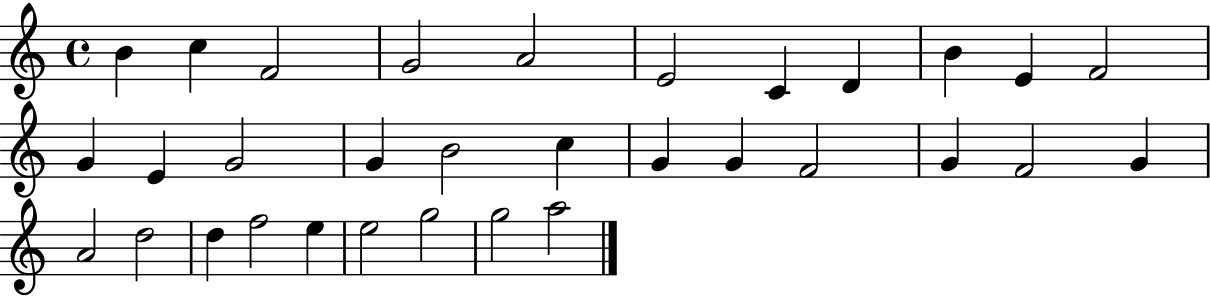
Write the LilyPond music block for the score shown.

{
  \clef treble
  \time 4/4
  \defaultTimeSignature
  \key c \major
  b'4 c''4 f'2 | g'2 a'2 | e'2 c'4 d'4 | b'4 e'4 f'2 | \break g'4 e'4 g'2 | g'4 b'2 c''4 | g'4 g'4 f'2 | g'4 f'2 g'4 | \break a'2 d''2 | d''4 f''2 e''4 | e''2 g''2 | g''2 a''2 | \break \bar "|."
}